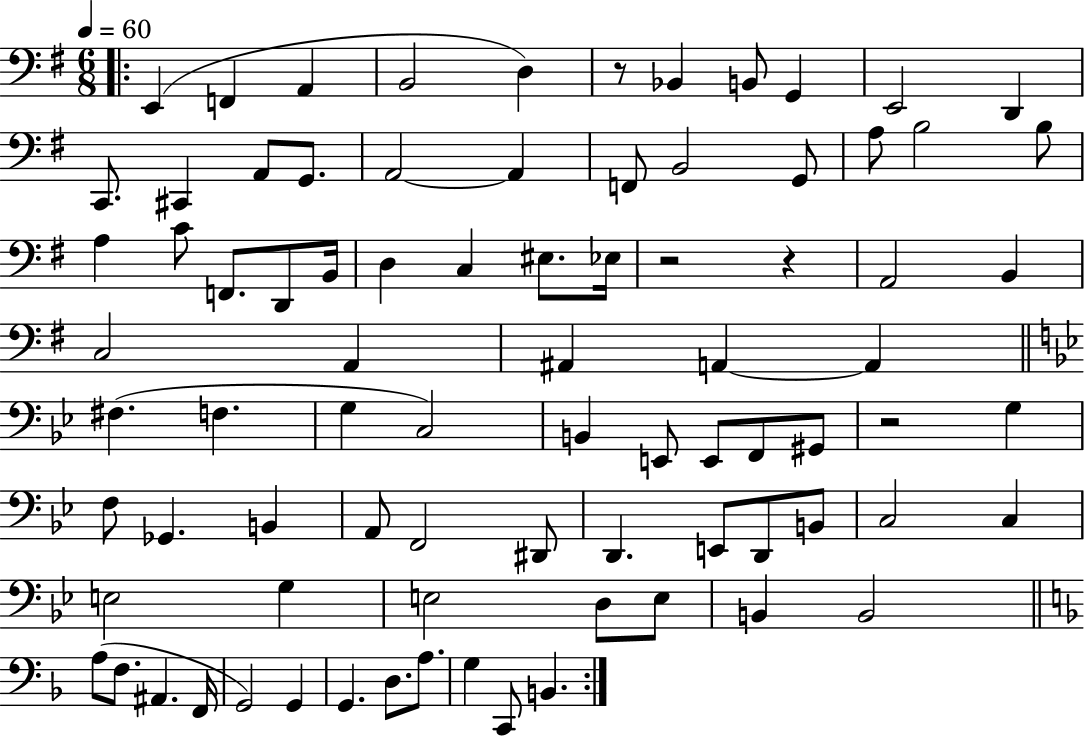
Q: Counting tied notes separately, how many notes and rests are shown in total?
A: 83